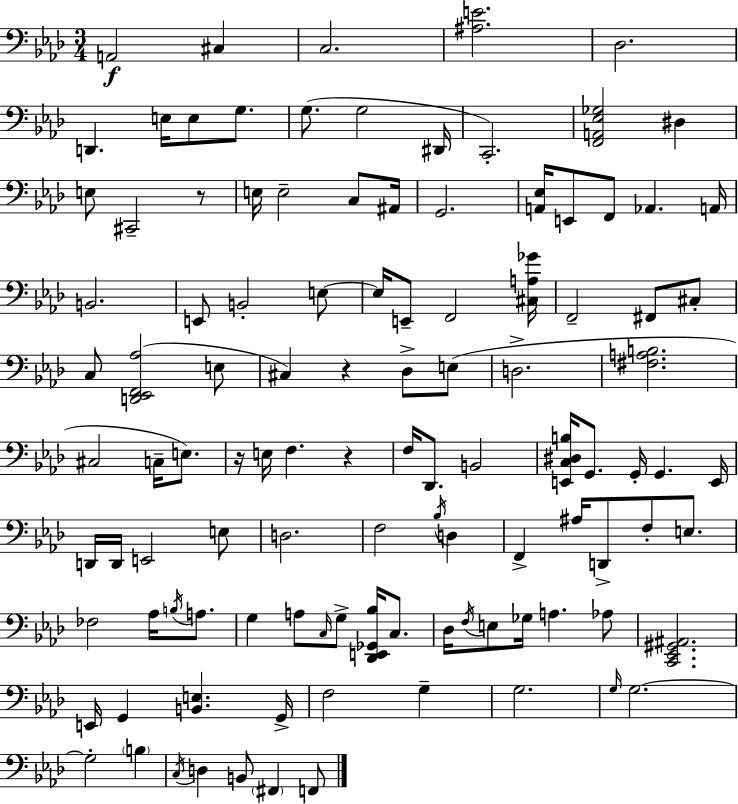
A2/h C#3/q C3/h. [A#3,E4]/h. Db3/h. D2/q. E3/s E3/e G3/e. G3/e. G3/h D#2/s C2/h. [F2,A2,Eb3,Gb3]/h D#3/q E3/e C#2/h R/e E3/s E3/h C3/e A#2/s G2/h. [A2,Eb3]/s E2/e F2/e Ab2/q. A2/s B2/h. E2/e B2/h E3/e E3/s E2/e F2/h [C#3,A3,Gb4]/s F2/h F#2/e C#3/e C3/e [D2,Eb2,F2,Ab3]/h E3/e C#3/q R/q Db3/e E3/e D3/h. [F#3,A3,B3]/h. C#3/h C3/s E3/e. R/s E3/s F3/q. R/q F3/s Db2/e. B2/h [E2,C3,D#3,B3]/s G2/e. G2/s G2/q. E2/s D2/s D2/s E2/h E3/e D3/h. F3/h {Bb3/s} D3/q F2/q A#3/s D2/e F3/e E3/e. Fb3/h Ab3/s {B3/s} A3/e. G3/q A3/e {C3/s} G3/e [Db2,E2,Gb2,Bb3]/s C3/e. Db3/s {F3/s} E3/e Gb3/s A3/q. Ab3/e [C2,Eb2,G#2,A#2]/h. E2/s G2/q [B2,E3]/q. G2/s F3/h G3/q G3/h. {G3/s} G3/h. G3/h B3/q {C3/s} D3/q B2/e F#2/q F2/e